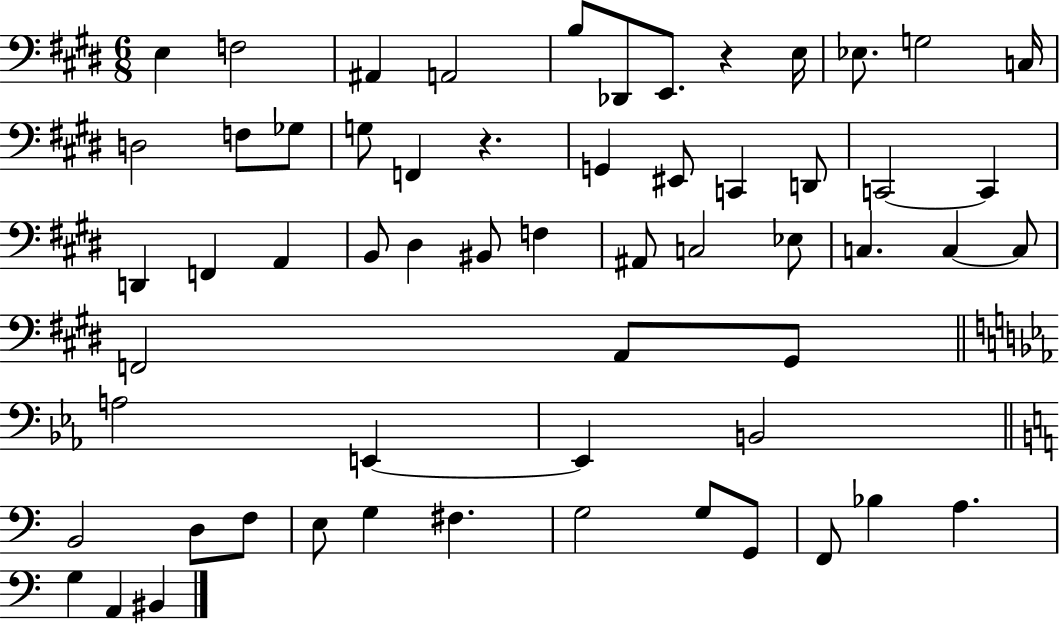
{
  \clef bass
  \numericTimeSignature
  \time 6/8
  \key e \major
  e4 f2 | ais,4 a,2 | b8 des,8 e,8. r4 e16 | ees8. g2 c16 | \break d2 f8 ges8 | g8 f,4 r4. | g,4 eis,8 c,4 d,8 | c,2~ c,4 | \break d,4 f,4 a,4 | b,8 dis4 bis,8 f4 | ais,8 c2 ees8 | c4. c4~ c8 | \break f,2 a,8 gis,8 | \bar "||" \break \key ees \major a2 e,4~ | e,4 b,2 | \bar "||" \break \key c \major b,2 d8 f8 | e8 g4 fis4. | g2 g8 g,8 | f,8 bes4 a4. | \break g4 a,4 bis,4 | \bar "|."
}